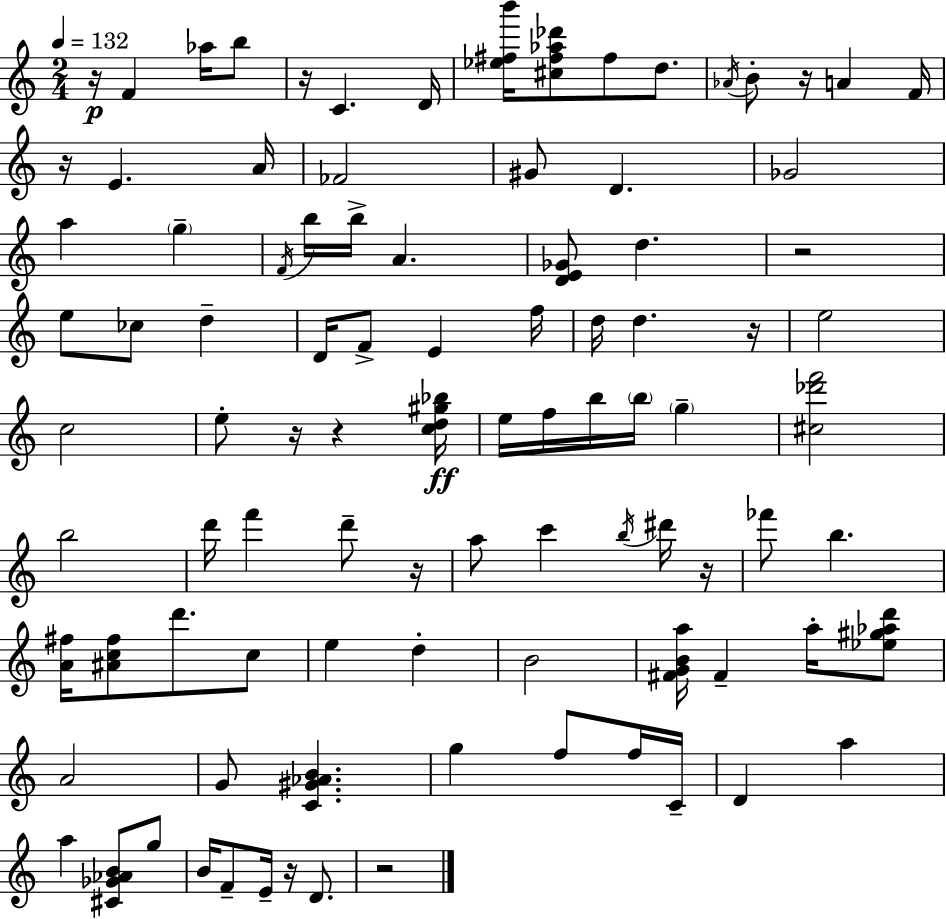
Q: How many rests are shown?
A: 12